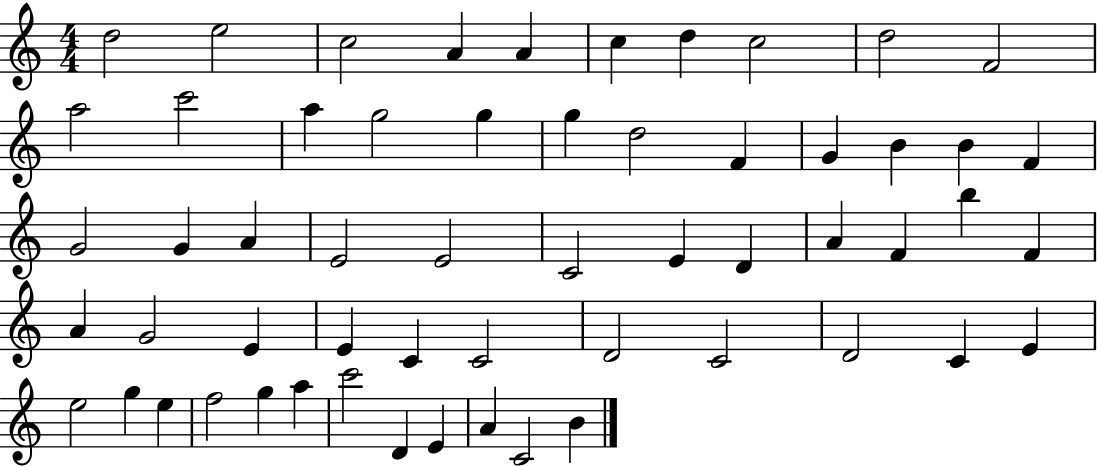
X:1
T:
M:4/4
L:1/8
K:C
d4 e4 | c4 A2 A2 | c2 d2 c4 | d4 F4 |
a4 c'4 | a2 g4 g2 | g2 d4 F2 | G2 B2 B2 F2 |
G4 G2 A2 | E4 E4 | C4 E2 D2 | A2 F2 b2 F2 |
A2 G4 E2 | E2 C2 C4 | D4 C4 | D4 C2 E2 |
e4 g2 e2 | f4 g2 a2 | c'4 D2 E2 | A2 C4 B2 |]